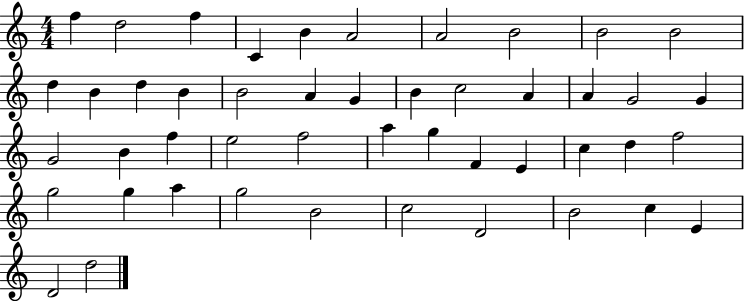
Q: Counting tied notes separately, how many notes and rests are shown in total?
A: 47